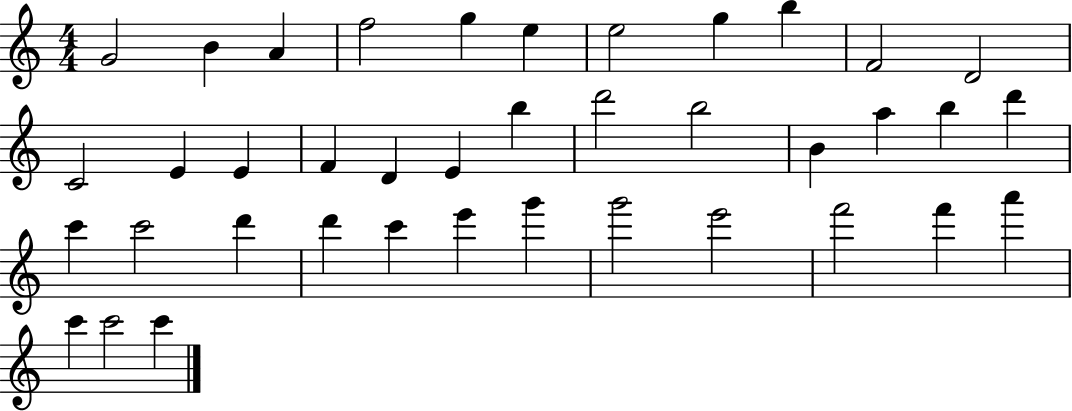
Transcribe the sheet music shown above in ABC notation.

X:1
T:
M:4/4
L:1/8
K:C
G4 B2 A2 | f4 g2 e2 | e4 g2 b2 | F4 D4 |
C4 E2 E2 | F2 D2 E2 b2 | d'4 b4 | B2 a2 b2 d'2 |
c'2 c'4 d'2 | d'2 c'2 e'2 g'2 | g'4 e'4 | f'4 f'2 a'2 |
c'2 c'4 c'2 |]